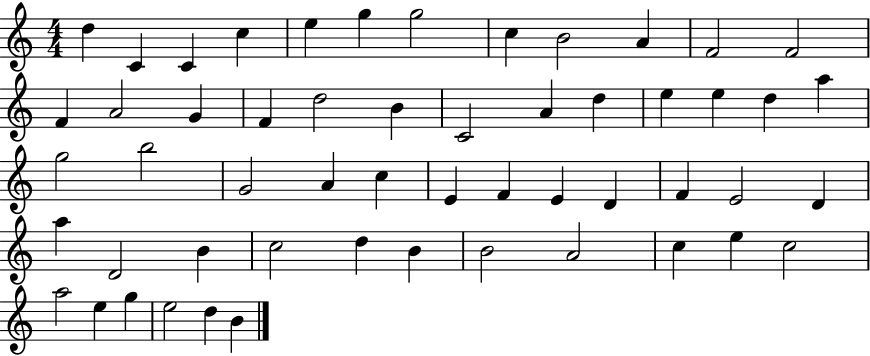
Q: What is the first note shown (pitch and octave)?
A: D5